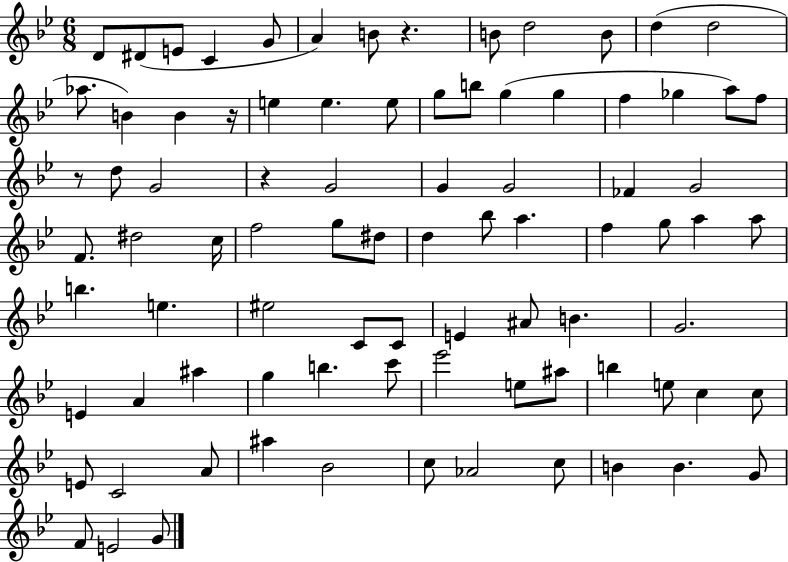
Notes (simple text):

D4/e D#4/e E4/e C4/q G4/e A4/q B4/e R/q. B4/e D5/h B4/e D5/q D5/h Ab5/e. B4/q B4/q R/s E5/q E5/q. E5/e G5/e B5/e G5/q G5/q F5/q Gb5/q A5/e F5/e R/e D5/e G4/h R/q G4/h G4/q G4/h Fb4/q G4/h F4/e. D#5/h C5/s F5/h G5/e D#5/e D5/q Bb5/e A5/q. F5/q G5/e A5/q A5/e B5/q. E5/q. E#5/h C4/e C4/e E4/q A#4/e B4/q. G4/h. E4/q A4/q A#5/q G5/q B5/q. C6/e Eb6/h E5/e A#5/e B5/q E5/e C5/q C5/e E4/e C4/h A4/e A#5/q Bb4/h C5/e Ab4/h C5/e B4/q B4/q. G4/e F4/e E4/h G4/e